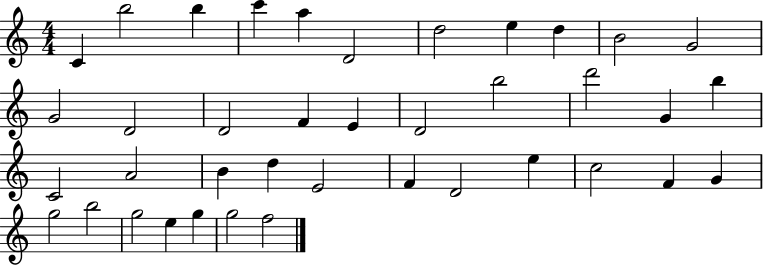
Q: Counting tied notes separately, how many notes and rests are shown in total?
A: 39